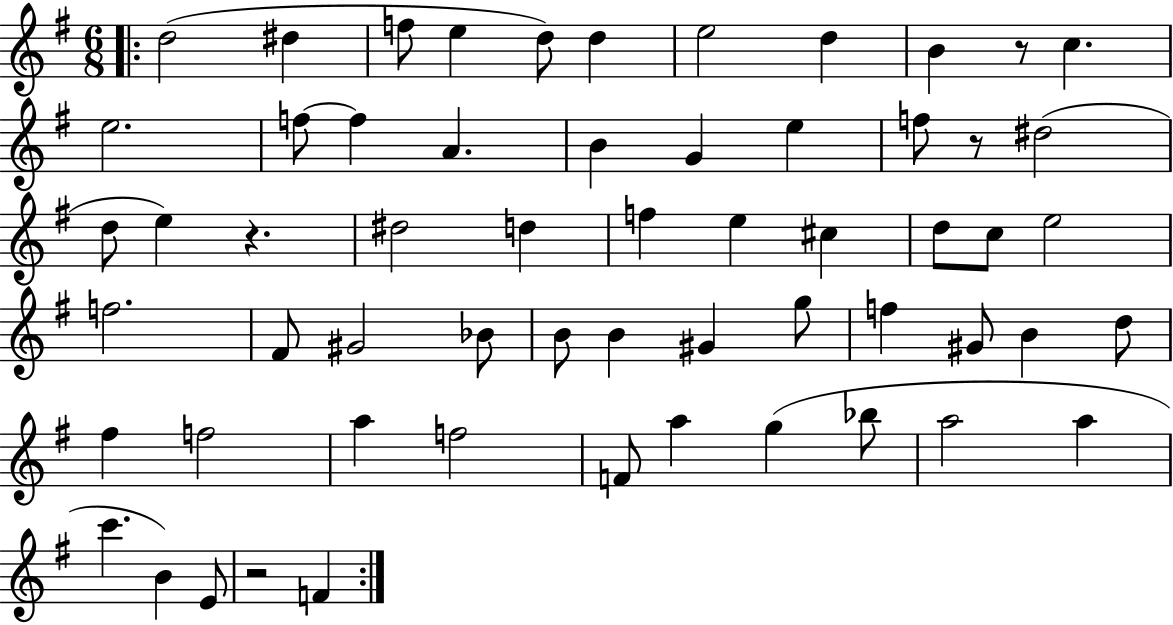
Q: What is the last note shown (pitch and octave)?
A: F4